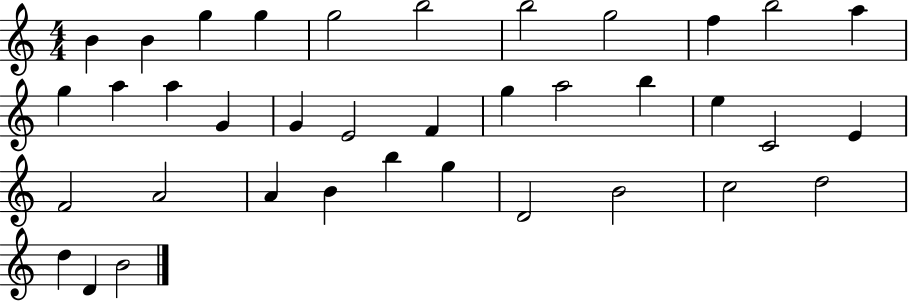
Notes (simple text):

B4/q B4/q G5/q G5/q G5/h B5/h B5/h G5/h F5/q B5/h A5/q G5/q A5/q A5/q G4/q G4/q E4/h F4/q G5/q A5/h B5/q E5/q C4/h E4/q F4/h A4/h A4/q B4/q B5/q G5/q D4/h B4/h C5/h D5/h D5/q D4/q B4/h